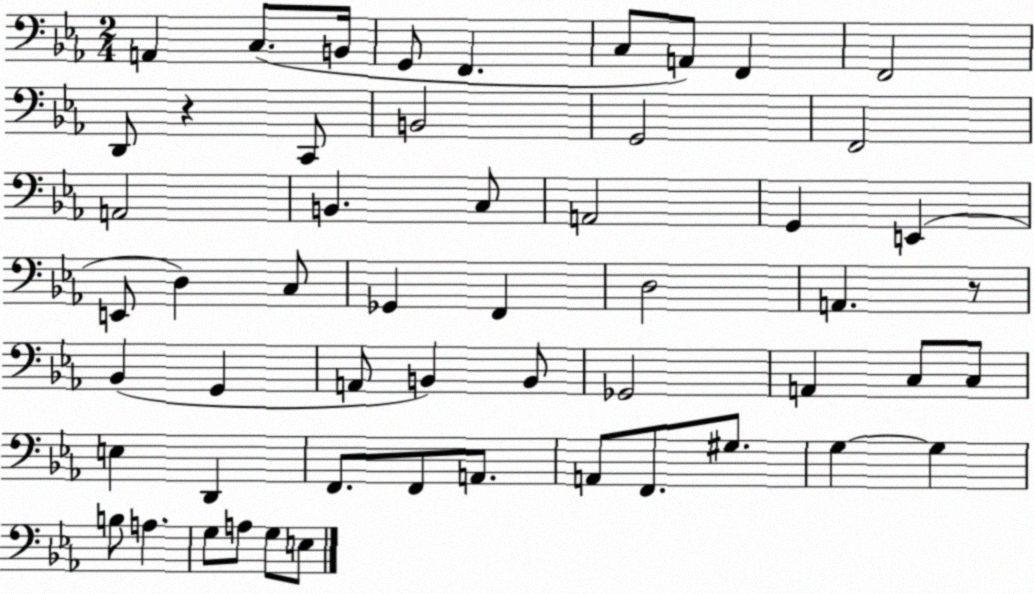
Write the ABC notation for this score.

X:1
T:
M:2/4
L:1/8
K:Eb clef=bass
=A,,2 (C,3/2 =B,,/2 | G,, F,,3 | C, =A,,) F,,2 | F,,4 |
D,, z2 C,, | =B,,4 | G,,4 | F,,4 |
=A,,4 | =B,,3 C, | =A,,4 | G,,2 (=E,,2 |
=E,, D,2) C, | _G,,2 F,,2 | D,4 | =A,,3 z |
(B,,2 G,,2 | =A,, =B,,2) =B,, | _G,,4 | =A,,2 C, C, |
=E,2 D,,2 | F,,3/2 F,, =A,,3/2 | =A,, F,,3/2 ^G,3/2 | G,2- G,2 |
=B, =A,3 | G, =A, G, =E, |]